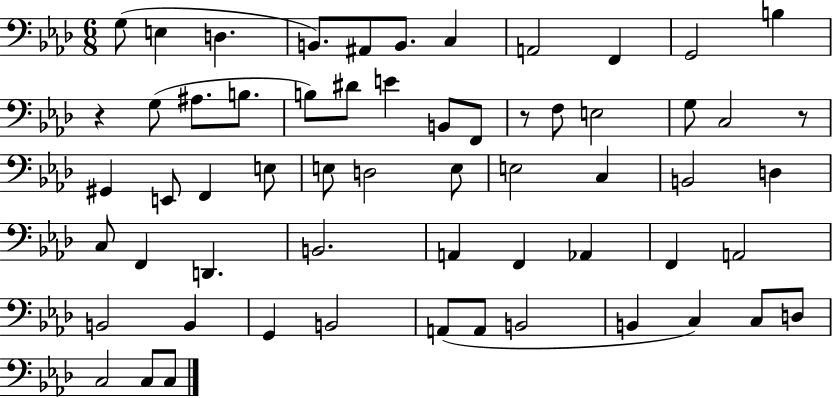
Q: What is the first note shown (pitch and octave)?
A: G3